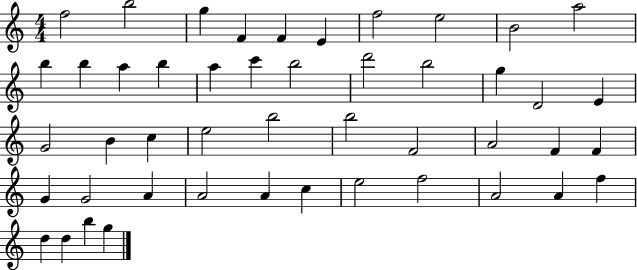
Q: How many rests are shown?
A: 0